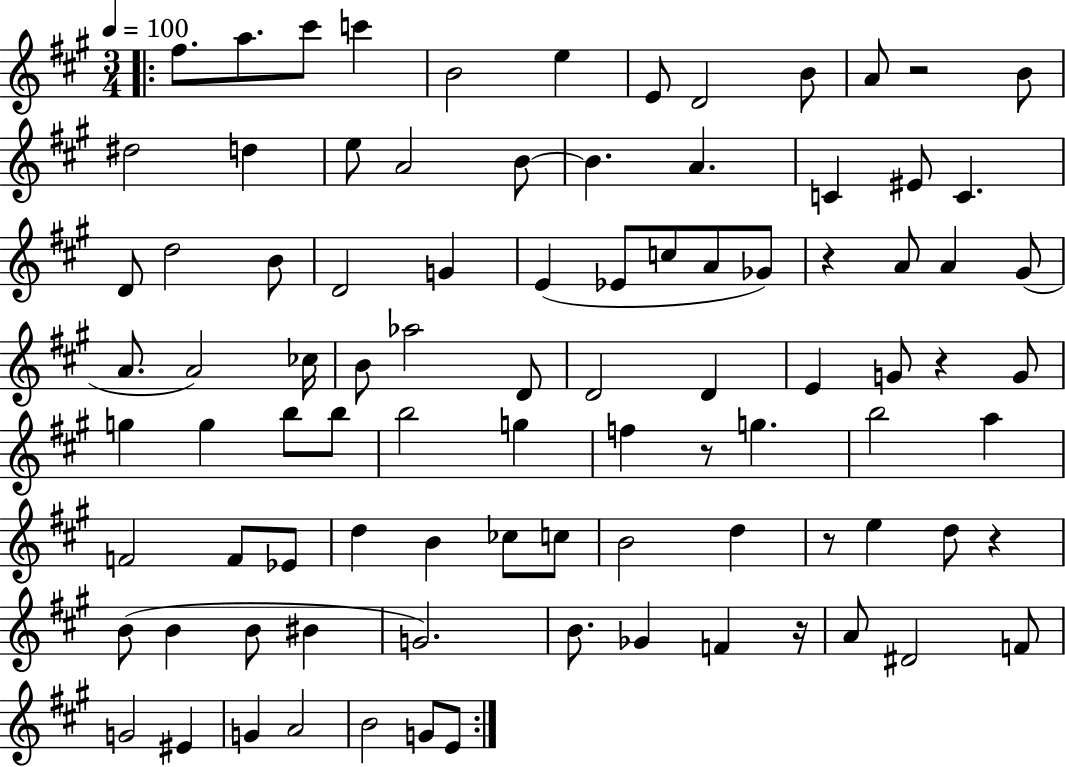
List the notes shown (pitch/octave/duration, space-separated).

F#5/e. A5/e. C#6/e C6/q B4/h E5/q E4/e D4/h B4/e A4/e R/h B4/e D#5/h D5/q E5/e A4/h B4/e B4/q. A4/q. C4/q E#4/e C4/q. D4/e D5/h B4/e D4/h G4/q E4/q Eb4/e C5/e A4/e Gb4/e R/q A4/e A4/q G#4/e A4/e. A4/h Cb5/s B4/e Ab5/h D4/e D4/h D4/q E4/q G4/e R/q G4/e G5/q G5/q B5/e B5/e B5/h G5/q F5/q R/e G5/q. B5/h A5/q F4/h F4/e Eb4/e D5/q B4/q Cb5/e C5/e B4/h D5/q R/e E5/q D5/e R/q B4/e B4/q B4/e B#4/q G4/h. B4/e. Gb4/q F4/q R/s A4/e D#4/h F4/e G4/h E#4/q G4/q A4/h B4/h G4/e E4/e